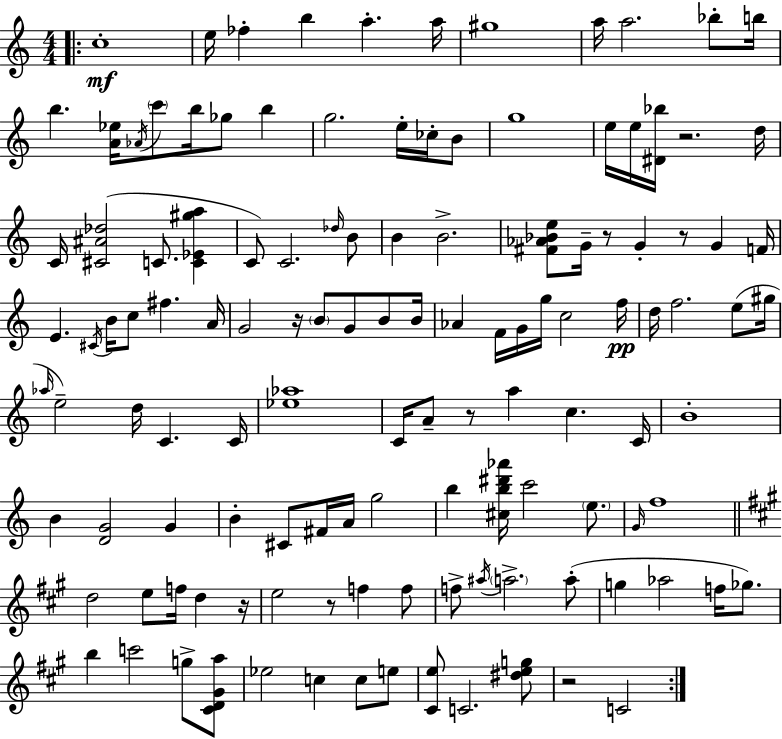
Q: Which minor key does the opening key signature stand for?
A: A minor